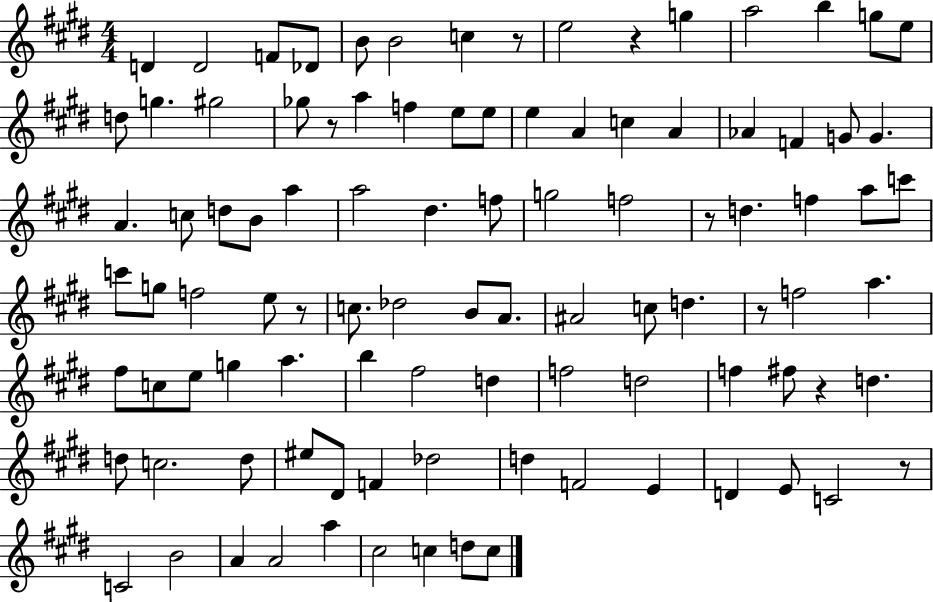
D4/q D4/h F4/e Db4/e B4/e B4/h C5/q R/e E5/h R/q G5/q A5/h B5/q G5/e E5/e D5/e G5/q. G#5/h Gb5/e R/e A5/q F5/q E5/e E5/e E5/q A4/q C5/q A4/q Ab4/q F4/q G4/e G4/q. A4/q. C5/e D5/e B4/e A5/q A5/h D#5/q. F5/e G5/h F5/h R/e D5/q. F5/q A5/e C6/e C6/e G5/e F5/h E5/e R/e C5/e. Db5/h B4/e A4/e. A#4/h C5/e D5/q. R/e F5/h A5/q. F#5/e C5/e E5/e G5/q A5/q. B5/q F#5/h D5/q F5/h D5/h F5/q F#5/e R/q D5/q. D5/e C5/h. D5/e E#5/e D#4/e F4/q Db5/h D5/q F4/h E4/q D4/q E4/e C4/h R/e C4/h B4/h A4/q A4/h A5/q C#5/h C5/q D5/e C5/e